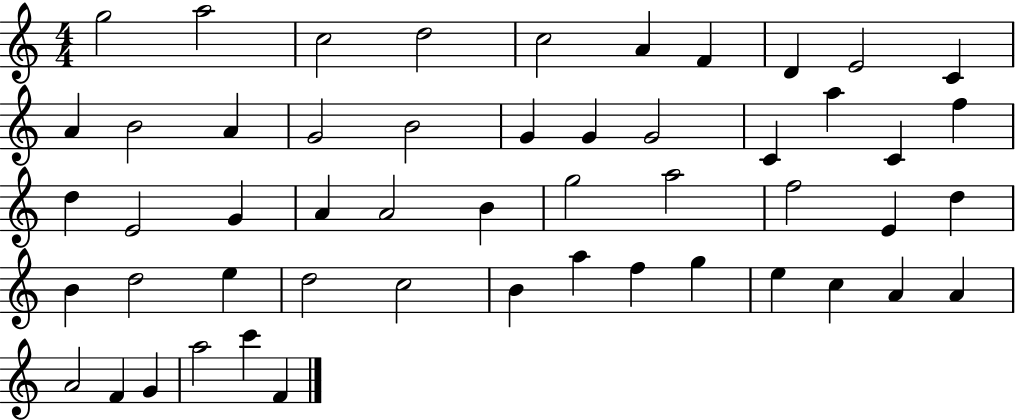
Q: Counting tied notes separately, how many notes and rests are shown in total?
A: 52